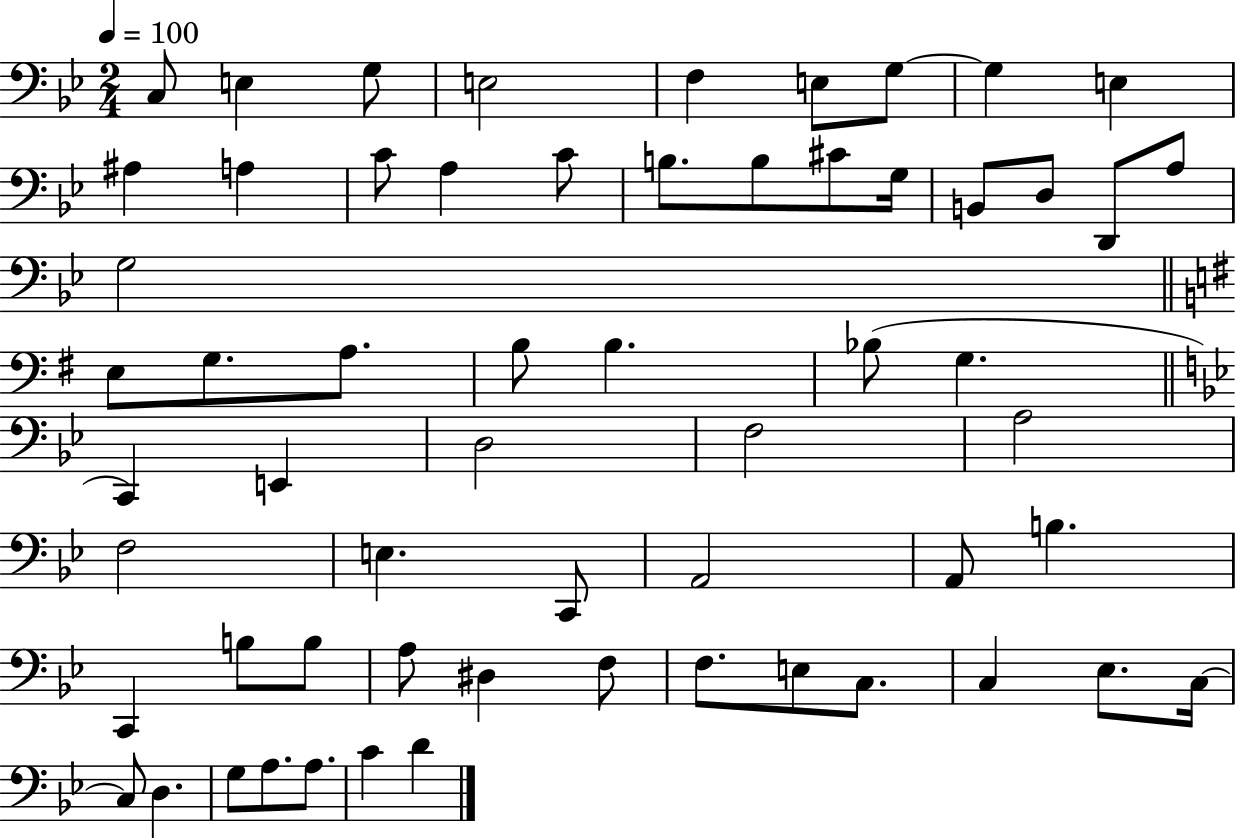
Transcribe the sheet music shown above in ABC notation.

X:1
T:
M:2/4
L:1/8
Q:1/4=100
K:Bb clef=bass
C, =E,2 G, | =E,4 | F,2 =E, G,- | G,2 =E,2 |
^A,2 =A,2 | C A,2 C | =B,3/2 =B, ^C G,/2 | =B,, D, D,, A, |
G,4 ||
K:G clef=bass
E, G,3/2 A,3/2 | B, B,3 | (_B, G,3 ||
K:Bb clef=bass
C,,2) =E,,2 | D,4 | F,4 | A,4 |
F,4 | =E,3 C,, | A,,4 | A,, =B,3 |
C,,2 =B, =B, | A, ^D,2 F, | F,3/2 =E, C,3/2 | C,2 E,3/2 C,/2- |
C, D,3 | G, A,3/2 A,3/2 | C2 D2 |]